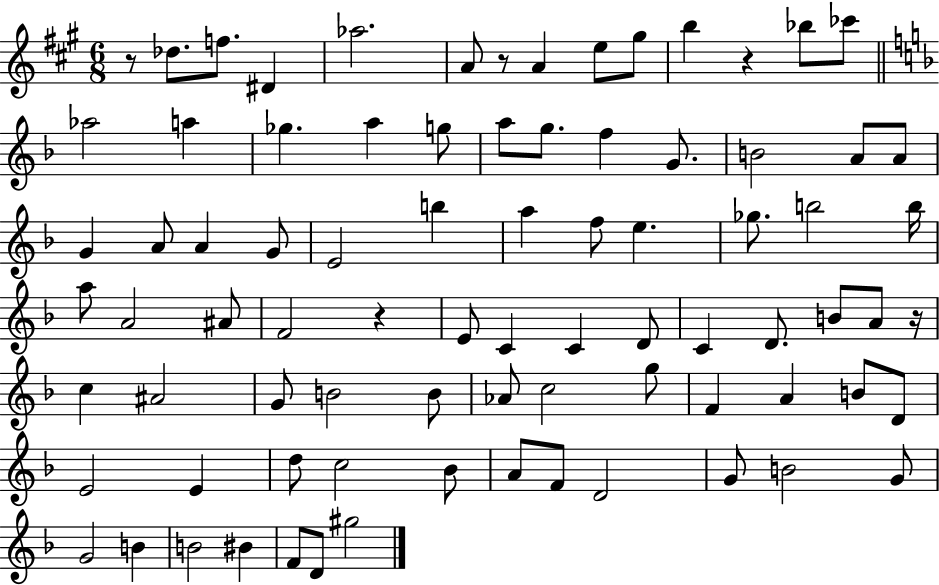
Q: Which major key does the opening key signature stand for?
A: A major